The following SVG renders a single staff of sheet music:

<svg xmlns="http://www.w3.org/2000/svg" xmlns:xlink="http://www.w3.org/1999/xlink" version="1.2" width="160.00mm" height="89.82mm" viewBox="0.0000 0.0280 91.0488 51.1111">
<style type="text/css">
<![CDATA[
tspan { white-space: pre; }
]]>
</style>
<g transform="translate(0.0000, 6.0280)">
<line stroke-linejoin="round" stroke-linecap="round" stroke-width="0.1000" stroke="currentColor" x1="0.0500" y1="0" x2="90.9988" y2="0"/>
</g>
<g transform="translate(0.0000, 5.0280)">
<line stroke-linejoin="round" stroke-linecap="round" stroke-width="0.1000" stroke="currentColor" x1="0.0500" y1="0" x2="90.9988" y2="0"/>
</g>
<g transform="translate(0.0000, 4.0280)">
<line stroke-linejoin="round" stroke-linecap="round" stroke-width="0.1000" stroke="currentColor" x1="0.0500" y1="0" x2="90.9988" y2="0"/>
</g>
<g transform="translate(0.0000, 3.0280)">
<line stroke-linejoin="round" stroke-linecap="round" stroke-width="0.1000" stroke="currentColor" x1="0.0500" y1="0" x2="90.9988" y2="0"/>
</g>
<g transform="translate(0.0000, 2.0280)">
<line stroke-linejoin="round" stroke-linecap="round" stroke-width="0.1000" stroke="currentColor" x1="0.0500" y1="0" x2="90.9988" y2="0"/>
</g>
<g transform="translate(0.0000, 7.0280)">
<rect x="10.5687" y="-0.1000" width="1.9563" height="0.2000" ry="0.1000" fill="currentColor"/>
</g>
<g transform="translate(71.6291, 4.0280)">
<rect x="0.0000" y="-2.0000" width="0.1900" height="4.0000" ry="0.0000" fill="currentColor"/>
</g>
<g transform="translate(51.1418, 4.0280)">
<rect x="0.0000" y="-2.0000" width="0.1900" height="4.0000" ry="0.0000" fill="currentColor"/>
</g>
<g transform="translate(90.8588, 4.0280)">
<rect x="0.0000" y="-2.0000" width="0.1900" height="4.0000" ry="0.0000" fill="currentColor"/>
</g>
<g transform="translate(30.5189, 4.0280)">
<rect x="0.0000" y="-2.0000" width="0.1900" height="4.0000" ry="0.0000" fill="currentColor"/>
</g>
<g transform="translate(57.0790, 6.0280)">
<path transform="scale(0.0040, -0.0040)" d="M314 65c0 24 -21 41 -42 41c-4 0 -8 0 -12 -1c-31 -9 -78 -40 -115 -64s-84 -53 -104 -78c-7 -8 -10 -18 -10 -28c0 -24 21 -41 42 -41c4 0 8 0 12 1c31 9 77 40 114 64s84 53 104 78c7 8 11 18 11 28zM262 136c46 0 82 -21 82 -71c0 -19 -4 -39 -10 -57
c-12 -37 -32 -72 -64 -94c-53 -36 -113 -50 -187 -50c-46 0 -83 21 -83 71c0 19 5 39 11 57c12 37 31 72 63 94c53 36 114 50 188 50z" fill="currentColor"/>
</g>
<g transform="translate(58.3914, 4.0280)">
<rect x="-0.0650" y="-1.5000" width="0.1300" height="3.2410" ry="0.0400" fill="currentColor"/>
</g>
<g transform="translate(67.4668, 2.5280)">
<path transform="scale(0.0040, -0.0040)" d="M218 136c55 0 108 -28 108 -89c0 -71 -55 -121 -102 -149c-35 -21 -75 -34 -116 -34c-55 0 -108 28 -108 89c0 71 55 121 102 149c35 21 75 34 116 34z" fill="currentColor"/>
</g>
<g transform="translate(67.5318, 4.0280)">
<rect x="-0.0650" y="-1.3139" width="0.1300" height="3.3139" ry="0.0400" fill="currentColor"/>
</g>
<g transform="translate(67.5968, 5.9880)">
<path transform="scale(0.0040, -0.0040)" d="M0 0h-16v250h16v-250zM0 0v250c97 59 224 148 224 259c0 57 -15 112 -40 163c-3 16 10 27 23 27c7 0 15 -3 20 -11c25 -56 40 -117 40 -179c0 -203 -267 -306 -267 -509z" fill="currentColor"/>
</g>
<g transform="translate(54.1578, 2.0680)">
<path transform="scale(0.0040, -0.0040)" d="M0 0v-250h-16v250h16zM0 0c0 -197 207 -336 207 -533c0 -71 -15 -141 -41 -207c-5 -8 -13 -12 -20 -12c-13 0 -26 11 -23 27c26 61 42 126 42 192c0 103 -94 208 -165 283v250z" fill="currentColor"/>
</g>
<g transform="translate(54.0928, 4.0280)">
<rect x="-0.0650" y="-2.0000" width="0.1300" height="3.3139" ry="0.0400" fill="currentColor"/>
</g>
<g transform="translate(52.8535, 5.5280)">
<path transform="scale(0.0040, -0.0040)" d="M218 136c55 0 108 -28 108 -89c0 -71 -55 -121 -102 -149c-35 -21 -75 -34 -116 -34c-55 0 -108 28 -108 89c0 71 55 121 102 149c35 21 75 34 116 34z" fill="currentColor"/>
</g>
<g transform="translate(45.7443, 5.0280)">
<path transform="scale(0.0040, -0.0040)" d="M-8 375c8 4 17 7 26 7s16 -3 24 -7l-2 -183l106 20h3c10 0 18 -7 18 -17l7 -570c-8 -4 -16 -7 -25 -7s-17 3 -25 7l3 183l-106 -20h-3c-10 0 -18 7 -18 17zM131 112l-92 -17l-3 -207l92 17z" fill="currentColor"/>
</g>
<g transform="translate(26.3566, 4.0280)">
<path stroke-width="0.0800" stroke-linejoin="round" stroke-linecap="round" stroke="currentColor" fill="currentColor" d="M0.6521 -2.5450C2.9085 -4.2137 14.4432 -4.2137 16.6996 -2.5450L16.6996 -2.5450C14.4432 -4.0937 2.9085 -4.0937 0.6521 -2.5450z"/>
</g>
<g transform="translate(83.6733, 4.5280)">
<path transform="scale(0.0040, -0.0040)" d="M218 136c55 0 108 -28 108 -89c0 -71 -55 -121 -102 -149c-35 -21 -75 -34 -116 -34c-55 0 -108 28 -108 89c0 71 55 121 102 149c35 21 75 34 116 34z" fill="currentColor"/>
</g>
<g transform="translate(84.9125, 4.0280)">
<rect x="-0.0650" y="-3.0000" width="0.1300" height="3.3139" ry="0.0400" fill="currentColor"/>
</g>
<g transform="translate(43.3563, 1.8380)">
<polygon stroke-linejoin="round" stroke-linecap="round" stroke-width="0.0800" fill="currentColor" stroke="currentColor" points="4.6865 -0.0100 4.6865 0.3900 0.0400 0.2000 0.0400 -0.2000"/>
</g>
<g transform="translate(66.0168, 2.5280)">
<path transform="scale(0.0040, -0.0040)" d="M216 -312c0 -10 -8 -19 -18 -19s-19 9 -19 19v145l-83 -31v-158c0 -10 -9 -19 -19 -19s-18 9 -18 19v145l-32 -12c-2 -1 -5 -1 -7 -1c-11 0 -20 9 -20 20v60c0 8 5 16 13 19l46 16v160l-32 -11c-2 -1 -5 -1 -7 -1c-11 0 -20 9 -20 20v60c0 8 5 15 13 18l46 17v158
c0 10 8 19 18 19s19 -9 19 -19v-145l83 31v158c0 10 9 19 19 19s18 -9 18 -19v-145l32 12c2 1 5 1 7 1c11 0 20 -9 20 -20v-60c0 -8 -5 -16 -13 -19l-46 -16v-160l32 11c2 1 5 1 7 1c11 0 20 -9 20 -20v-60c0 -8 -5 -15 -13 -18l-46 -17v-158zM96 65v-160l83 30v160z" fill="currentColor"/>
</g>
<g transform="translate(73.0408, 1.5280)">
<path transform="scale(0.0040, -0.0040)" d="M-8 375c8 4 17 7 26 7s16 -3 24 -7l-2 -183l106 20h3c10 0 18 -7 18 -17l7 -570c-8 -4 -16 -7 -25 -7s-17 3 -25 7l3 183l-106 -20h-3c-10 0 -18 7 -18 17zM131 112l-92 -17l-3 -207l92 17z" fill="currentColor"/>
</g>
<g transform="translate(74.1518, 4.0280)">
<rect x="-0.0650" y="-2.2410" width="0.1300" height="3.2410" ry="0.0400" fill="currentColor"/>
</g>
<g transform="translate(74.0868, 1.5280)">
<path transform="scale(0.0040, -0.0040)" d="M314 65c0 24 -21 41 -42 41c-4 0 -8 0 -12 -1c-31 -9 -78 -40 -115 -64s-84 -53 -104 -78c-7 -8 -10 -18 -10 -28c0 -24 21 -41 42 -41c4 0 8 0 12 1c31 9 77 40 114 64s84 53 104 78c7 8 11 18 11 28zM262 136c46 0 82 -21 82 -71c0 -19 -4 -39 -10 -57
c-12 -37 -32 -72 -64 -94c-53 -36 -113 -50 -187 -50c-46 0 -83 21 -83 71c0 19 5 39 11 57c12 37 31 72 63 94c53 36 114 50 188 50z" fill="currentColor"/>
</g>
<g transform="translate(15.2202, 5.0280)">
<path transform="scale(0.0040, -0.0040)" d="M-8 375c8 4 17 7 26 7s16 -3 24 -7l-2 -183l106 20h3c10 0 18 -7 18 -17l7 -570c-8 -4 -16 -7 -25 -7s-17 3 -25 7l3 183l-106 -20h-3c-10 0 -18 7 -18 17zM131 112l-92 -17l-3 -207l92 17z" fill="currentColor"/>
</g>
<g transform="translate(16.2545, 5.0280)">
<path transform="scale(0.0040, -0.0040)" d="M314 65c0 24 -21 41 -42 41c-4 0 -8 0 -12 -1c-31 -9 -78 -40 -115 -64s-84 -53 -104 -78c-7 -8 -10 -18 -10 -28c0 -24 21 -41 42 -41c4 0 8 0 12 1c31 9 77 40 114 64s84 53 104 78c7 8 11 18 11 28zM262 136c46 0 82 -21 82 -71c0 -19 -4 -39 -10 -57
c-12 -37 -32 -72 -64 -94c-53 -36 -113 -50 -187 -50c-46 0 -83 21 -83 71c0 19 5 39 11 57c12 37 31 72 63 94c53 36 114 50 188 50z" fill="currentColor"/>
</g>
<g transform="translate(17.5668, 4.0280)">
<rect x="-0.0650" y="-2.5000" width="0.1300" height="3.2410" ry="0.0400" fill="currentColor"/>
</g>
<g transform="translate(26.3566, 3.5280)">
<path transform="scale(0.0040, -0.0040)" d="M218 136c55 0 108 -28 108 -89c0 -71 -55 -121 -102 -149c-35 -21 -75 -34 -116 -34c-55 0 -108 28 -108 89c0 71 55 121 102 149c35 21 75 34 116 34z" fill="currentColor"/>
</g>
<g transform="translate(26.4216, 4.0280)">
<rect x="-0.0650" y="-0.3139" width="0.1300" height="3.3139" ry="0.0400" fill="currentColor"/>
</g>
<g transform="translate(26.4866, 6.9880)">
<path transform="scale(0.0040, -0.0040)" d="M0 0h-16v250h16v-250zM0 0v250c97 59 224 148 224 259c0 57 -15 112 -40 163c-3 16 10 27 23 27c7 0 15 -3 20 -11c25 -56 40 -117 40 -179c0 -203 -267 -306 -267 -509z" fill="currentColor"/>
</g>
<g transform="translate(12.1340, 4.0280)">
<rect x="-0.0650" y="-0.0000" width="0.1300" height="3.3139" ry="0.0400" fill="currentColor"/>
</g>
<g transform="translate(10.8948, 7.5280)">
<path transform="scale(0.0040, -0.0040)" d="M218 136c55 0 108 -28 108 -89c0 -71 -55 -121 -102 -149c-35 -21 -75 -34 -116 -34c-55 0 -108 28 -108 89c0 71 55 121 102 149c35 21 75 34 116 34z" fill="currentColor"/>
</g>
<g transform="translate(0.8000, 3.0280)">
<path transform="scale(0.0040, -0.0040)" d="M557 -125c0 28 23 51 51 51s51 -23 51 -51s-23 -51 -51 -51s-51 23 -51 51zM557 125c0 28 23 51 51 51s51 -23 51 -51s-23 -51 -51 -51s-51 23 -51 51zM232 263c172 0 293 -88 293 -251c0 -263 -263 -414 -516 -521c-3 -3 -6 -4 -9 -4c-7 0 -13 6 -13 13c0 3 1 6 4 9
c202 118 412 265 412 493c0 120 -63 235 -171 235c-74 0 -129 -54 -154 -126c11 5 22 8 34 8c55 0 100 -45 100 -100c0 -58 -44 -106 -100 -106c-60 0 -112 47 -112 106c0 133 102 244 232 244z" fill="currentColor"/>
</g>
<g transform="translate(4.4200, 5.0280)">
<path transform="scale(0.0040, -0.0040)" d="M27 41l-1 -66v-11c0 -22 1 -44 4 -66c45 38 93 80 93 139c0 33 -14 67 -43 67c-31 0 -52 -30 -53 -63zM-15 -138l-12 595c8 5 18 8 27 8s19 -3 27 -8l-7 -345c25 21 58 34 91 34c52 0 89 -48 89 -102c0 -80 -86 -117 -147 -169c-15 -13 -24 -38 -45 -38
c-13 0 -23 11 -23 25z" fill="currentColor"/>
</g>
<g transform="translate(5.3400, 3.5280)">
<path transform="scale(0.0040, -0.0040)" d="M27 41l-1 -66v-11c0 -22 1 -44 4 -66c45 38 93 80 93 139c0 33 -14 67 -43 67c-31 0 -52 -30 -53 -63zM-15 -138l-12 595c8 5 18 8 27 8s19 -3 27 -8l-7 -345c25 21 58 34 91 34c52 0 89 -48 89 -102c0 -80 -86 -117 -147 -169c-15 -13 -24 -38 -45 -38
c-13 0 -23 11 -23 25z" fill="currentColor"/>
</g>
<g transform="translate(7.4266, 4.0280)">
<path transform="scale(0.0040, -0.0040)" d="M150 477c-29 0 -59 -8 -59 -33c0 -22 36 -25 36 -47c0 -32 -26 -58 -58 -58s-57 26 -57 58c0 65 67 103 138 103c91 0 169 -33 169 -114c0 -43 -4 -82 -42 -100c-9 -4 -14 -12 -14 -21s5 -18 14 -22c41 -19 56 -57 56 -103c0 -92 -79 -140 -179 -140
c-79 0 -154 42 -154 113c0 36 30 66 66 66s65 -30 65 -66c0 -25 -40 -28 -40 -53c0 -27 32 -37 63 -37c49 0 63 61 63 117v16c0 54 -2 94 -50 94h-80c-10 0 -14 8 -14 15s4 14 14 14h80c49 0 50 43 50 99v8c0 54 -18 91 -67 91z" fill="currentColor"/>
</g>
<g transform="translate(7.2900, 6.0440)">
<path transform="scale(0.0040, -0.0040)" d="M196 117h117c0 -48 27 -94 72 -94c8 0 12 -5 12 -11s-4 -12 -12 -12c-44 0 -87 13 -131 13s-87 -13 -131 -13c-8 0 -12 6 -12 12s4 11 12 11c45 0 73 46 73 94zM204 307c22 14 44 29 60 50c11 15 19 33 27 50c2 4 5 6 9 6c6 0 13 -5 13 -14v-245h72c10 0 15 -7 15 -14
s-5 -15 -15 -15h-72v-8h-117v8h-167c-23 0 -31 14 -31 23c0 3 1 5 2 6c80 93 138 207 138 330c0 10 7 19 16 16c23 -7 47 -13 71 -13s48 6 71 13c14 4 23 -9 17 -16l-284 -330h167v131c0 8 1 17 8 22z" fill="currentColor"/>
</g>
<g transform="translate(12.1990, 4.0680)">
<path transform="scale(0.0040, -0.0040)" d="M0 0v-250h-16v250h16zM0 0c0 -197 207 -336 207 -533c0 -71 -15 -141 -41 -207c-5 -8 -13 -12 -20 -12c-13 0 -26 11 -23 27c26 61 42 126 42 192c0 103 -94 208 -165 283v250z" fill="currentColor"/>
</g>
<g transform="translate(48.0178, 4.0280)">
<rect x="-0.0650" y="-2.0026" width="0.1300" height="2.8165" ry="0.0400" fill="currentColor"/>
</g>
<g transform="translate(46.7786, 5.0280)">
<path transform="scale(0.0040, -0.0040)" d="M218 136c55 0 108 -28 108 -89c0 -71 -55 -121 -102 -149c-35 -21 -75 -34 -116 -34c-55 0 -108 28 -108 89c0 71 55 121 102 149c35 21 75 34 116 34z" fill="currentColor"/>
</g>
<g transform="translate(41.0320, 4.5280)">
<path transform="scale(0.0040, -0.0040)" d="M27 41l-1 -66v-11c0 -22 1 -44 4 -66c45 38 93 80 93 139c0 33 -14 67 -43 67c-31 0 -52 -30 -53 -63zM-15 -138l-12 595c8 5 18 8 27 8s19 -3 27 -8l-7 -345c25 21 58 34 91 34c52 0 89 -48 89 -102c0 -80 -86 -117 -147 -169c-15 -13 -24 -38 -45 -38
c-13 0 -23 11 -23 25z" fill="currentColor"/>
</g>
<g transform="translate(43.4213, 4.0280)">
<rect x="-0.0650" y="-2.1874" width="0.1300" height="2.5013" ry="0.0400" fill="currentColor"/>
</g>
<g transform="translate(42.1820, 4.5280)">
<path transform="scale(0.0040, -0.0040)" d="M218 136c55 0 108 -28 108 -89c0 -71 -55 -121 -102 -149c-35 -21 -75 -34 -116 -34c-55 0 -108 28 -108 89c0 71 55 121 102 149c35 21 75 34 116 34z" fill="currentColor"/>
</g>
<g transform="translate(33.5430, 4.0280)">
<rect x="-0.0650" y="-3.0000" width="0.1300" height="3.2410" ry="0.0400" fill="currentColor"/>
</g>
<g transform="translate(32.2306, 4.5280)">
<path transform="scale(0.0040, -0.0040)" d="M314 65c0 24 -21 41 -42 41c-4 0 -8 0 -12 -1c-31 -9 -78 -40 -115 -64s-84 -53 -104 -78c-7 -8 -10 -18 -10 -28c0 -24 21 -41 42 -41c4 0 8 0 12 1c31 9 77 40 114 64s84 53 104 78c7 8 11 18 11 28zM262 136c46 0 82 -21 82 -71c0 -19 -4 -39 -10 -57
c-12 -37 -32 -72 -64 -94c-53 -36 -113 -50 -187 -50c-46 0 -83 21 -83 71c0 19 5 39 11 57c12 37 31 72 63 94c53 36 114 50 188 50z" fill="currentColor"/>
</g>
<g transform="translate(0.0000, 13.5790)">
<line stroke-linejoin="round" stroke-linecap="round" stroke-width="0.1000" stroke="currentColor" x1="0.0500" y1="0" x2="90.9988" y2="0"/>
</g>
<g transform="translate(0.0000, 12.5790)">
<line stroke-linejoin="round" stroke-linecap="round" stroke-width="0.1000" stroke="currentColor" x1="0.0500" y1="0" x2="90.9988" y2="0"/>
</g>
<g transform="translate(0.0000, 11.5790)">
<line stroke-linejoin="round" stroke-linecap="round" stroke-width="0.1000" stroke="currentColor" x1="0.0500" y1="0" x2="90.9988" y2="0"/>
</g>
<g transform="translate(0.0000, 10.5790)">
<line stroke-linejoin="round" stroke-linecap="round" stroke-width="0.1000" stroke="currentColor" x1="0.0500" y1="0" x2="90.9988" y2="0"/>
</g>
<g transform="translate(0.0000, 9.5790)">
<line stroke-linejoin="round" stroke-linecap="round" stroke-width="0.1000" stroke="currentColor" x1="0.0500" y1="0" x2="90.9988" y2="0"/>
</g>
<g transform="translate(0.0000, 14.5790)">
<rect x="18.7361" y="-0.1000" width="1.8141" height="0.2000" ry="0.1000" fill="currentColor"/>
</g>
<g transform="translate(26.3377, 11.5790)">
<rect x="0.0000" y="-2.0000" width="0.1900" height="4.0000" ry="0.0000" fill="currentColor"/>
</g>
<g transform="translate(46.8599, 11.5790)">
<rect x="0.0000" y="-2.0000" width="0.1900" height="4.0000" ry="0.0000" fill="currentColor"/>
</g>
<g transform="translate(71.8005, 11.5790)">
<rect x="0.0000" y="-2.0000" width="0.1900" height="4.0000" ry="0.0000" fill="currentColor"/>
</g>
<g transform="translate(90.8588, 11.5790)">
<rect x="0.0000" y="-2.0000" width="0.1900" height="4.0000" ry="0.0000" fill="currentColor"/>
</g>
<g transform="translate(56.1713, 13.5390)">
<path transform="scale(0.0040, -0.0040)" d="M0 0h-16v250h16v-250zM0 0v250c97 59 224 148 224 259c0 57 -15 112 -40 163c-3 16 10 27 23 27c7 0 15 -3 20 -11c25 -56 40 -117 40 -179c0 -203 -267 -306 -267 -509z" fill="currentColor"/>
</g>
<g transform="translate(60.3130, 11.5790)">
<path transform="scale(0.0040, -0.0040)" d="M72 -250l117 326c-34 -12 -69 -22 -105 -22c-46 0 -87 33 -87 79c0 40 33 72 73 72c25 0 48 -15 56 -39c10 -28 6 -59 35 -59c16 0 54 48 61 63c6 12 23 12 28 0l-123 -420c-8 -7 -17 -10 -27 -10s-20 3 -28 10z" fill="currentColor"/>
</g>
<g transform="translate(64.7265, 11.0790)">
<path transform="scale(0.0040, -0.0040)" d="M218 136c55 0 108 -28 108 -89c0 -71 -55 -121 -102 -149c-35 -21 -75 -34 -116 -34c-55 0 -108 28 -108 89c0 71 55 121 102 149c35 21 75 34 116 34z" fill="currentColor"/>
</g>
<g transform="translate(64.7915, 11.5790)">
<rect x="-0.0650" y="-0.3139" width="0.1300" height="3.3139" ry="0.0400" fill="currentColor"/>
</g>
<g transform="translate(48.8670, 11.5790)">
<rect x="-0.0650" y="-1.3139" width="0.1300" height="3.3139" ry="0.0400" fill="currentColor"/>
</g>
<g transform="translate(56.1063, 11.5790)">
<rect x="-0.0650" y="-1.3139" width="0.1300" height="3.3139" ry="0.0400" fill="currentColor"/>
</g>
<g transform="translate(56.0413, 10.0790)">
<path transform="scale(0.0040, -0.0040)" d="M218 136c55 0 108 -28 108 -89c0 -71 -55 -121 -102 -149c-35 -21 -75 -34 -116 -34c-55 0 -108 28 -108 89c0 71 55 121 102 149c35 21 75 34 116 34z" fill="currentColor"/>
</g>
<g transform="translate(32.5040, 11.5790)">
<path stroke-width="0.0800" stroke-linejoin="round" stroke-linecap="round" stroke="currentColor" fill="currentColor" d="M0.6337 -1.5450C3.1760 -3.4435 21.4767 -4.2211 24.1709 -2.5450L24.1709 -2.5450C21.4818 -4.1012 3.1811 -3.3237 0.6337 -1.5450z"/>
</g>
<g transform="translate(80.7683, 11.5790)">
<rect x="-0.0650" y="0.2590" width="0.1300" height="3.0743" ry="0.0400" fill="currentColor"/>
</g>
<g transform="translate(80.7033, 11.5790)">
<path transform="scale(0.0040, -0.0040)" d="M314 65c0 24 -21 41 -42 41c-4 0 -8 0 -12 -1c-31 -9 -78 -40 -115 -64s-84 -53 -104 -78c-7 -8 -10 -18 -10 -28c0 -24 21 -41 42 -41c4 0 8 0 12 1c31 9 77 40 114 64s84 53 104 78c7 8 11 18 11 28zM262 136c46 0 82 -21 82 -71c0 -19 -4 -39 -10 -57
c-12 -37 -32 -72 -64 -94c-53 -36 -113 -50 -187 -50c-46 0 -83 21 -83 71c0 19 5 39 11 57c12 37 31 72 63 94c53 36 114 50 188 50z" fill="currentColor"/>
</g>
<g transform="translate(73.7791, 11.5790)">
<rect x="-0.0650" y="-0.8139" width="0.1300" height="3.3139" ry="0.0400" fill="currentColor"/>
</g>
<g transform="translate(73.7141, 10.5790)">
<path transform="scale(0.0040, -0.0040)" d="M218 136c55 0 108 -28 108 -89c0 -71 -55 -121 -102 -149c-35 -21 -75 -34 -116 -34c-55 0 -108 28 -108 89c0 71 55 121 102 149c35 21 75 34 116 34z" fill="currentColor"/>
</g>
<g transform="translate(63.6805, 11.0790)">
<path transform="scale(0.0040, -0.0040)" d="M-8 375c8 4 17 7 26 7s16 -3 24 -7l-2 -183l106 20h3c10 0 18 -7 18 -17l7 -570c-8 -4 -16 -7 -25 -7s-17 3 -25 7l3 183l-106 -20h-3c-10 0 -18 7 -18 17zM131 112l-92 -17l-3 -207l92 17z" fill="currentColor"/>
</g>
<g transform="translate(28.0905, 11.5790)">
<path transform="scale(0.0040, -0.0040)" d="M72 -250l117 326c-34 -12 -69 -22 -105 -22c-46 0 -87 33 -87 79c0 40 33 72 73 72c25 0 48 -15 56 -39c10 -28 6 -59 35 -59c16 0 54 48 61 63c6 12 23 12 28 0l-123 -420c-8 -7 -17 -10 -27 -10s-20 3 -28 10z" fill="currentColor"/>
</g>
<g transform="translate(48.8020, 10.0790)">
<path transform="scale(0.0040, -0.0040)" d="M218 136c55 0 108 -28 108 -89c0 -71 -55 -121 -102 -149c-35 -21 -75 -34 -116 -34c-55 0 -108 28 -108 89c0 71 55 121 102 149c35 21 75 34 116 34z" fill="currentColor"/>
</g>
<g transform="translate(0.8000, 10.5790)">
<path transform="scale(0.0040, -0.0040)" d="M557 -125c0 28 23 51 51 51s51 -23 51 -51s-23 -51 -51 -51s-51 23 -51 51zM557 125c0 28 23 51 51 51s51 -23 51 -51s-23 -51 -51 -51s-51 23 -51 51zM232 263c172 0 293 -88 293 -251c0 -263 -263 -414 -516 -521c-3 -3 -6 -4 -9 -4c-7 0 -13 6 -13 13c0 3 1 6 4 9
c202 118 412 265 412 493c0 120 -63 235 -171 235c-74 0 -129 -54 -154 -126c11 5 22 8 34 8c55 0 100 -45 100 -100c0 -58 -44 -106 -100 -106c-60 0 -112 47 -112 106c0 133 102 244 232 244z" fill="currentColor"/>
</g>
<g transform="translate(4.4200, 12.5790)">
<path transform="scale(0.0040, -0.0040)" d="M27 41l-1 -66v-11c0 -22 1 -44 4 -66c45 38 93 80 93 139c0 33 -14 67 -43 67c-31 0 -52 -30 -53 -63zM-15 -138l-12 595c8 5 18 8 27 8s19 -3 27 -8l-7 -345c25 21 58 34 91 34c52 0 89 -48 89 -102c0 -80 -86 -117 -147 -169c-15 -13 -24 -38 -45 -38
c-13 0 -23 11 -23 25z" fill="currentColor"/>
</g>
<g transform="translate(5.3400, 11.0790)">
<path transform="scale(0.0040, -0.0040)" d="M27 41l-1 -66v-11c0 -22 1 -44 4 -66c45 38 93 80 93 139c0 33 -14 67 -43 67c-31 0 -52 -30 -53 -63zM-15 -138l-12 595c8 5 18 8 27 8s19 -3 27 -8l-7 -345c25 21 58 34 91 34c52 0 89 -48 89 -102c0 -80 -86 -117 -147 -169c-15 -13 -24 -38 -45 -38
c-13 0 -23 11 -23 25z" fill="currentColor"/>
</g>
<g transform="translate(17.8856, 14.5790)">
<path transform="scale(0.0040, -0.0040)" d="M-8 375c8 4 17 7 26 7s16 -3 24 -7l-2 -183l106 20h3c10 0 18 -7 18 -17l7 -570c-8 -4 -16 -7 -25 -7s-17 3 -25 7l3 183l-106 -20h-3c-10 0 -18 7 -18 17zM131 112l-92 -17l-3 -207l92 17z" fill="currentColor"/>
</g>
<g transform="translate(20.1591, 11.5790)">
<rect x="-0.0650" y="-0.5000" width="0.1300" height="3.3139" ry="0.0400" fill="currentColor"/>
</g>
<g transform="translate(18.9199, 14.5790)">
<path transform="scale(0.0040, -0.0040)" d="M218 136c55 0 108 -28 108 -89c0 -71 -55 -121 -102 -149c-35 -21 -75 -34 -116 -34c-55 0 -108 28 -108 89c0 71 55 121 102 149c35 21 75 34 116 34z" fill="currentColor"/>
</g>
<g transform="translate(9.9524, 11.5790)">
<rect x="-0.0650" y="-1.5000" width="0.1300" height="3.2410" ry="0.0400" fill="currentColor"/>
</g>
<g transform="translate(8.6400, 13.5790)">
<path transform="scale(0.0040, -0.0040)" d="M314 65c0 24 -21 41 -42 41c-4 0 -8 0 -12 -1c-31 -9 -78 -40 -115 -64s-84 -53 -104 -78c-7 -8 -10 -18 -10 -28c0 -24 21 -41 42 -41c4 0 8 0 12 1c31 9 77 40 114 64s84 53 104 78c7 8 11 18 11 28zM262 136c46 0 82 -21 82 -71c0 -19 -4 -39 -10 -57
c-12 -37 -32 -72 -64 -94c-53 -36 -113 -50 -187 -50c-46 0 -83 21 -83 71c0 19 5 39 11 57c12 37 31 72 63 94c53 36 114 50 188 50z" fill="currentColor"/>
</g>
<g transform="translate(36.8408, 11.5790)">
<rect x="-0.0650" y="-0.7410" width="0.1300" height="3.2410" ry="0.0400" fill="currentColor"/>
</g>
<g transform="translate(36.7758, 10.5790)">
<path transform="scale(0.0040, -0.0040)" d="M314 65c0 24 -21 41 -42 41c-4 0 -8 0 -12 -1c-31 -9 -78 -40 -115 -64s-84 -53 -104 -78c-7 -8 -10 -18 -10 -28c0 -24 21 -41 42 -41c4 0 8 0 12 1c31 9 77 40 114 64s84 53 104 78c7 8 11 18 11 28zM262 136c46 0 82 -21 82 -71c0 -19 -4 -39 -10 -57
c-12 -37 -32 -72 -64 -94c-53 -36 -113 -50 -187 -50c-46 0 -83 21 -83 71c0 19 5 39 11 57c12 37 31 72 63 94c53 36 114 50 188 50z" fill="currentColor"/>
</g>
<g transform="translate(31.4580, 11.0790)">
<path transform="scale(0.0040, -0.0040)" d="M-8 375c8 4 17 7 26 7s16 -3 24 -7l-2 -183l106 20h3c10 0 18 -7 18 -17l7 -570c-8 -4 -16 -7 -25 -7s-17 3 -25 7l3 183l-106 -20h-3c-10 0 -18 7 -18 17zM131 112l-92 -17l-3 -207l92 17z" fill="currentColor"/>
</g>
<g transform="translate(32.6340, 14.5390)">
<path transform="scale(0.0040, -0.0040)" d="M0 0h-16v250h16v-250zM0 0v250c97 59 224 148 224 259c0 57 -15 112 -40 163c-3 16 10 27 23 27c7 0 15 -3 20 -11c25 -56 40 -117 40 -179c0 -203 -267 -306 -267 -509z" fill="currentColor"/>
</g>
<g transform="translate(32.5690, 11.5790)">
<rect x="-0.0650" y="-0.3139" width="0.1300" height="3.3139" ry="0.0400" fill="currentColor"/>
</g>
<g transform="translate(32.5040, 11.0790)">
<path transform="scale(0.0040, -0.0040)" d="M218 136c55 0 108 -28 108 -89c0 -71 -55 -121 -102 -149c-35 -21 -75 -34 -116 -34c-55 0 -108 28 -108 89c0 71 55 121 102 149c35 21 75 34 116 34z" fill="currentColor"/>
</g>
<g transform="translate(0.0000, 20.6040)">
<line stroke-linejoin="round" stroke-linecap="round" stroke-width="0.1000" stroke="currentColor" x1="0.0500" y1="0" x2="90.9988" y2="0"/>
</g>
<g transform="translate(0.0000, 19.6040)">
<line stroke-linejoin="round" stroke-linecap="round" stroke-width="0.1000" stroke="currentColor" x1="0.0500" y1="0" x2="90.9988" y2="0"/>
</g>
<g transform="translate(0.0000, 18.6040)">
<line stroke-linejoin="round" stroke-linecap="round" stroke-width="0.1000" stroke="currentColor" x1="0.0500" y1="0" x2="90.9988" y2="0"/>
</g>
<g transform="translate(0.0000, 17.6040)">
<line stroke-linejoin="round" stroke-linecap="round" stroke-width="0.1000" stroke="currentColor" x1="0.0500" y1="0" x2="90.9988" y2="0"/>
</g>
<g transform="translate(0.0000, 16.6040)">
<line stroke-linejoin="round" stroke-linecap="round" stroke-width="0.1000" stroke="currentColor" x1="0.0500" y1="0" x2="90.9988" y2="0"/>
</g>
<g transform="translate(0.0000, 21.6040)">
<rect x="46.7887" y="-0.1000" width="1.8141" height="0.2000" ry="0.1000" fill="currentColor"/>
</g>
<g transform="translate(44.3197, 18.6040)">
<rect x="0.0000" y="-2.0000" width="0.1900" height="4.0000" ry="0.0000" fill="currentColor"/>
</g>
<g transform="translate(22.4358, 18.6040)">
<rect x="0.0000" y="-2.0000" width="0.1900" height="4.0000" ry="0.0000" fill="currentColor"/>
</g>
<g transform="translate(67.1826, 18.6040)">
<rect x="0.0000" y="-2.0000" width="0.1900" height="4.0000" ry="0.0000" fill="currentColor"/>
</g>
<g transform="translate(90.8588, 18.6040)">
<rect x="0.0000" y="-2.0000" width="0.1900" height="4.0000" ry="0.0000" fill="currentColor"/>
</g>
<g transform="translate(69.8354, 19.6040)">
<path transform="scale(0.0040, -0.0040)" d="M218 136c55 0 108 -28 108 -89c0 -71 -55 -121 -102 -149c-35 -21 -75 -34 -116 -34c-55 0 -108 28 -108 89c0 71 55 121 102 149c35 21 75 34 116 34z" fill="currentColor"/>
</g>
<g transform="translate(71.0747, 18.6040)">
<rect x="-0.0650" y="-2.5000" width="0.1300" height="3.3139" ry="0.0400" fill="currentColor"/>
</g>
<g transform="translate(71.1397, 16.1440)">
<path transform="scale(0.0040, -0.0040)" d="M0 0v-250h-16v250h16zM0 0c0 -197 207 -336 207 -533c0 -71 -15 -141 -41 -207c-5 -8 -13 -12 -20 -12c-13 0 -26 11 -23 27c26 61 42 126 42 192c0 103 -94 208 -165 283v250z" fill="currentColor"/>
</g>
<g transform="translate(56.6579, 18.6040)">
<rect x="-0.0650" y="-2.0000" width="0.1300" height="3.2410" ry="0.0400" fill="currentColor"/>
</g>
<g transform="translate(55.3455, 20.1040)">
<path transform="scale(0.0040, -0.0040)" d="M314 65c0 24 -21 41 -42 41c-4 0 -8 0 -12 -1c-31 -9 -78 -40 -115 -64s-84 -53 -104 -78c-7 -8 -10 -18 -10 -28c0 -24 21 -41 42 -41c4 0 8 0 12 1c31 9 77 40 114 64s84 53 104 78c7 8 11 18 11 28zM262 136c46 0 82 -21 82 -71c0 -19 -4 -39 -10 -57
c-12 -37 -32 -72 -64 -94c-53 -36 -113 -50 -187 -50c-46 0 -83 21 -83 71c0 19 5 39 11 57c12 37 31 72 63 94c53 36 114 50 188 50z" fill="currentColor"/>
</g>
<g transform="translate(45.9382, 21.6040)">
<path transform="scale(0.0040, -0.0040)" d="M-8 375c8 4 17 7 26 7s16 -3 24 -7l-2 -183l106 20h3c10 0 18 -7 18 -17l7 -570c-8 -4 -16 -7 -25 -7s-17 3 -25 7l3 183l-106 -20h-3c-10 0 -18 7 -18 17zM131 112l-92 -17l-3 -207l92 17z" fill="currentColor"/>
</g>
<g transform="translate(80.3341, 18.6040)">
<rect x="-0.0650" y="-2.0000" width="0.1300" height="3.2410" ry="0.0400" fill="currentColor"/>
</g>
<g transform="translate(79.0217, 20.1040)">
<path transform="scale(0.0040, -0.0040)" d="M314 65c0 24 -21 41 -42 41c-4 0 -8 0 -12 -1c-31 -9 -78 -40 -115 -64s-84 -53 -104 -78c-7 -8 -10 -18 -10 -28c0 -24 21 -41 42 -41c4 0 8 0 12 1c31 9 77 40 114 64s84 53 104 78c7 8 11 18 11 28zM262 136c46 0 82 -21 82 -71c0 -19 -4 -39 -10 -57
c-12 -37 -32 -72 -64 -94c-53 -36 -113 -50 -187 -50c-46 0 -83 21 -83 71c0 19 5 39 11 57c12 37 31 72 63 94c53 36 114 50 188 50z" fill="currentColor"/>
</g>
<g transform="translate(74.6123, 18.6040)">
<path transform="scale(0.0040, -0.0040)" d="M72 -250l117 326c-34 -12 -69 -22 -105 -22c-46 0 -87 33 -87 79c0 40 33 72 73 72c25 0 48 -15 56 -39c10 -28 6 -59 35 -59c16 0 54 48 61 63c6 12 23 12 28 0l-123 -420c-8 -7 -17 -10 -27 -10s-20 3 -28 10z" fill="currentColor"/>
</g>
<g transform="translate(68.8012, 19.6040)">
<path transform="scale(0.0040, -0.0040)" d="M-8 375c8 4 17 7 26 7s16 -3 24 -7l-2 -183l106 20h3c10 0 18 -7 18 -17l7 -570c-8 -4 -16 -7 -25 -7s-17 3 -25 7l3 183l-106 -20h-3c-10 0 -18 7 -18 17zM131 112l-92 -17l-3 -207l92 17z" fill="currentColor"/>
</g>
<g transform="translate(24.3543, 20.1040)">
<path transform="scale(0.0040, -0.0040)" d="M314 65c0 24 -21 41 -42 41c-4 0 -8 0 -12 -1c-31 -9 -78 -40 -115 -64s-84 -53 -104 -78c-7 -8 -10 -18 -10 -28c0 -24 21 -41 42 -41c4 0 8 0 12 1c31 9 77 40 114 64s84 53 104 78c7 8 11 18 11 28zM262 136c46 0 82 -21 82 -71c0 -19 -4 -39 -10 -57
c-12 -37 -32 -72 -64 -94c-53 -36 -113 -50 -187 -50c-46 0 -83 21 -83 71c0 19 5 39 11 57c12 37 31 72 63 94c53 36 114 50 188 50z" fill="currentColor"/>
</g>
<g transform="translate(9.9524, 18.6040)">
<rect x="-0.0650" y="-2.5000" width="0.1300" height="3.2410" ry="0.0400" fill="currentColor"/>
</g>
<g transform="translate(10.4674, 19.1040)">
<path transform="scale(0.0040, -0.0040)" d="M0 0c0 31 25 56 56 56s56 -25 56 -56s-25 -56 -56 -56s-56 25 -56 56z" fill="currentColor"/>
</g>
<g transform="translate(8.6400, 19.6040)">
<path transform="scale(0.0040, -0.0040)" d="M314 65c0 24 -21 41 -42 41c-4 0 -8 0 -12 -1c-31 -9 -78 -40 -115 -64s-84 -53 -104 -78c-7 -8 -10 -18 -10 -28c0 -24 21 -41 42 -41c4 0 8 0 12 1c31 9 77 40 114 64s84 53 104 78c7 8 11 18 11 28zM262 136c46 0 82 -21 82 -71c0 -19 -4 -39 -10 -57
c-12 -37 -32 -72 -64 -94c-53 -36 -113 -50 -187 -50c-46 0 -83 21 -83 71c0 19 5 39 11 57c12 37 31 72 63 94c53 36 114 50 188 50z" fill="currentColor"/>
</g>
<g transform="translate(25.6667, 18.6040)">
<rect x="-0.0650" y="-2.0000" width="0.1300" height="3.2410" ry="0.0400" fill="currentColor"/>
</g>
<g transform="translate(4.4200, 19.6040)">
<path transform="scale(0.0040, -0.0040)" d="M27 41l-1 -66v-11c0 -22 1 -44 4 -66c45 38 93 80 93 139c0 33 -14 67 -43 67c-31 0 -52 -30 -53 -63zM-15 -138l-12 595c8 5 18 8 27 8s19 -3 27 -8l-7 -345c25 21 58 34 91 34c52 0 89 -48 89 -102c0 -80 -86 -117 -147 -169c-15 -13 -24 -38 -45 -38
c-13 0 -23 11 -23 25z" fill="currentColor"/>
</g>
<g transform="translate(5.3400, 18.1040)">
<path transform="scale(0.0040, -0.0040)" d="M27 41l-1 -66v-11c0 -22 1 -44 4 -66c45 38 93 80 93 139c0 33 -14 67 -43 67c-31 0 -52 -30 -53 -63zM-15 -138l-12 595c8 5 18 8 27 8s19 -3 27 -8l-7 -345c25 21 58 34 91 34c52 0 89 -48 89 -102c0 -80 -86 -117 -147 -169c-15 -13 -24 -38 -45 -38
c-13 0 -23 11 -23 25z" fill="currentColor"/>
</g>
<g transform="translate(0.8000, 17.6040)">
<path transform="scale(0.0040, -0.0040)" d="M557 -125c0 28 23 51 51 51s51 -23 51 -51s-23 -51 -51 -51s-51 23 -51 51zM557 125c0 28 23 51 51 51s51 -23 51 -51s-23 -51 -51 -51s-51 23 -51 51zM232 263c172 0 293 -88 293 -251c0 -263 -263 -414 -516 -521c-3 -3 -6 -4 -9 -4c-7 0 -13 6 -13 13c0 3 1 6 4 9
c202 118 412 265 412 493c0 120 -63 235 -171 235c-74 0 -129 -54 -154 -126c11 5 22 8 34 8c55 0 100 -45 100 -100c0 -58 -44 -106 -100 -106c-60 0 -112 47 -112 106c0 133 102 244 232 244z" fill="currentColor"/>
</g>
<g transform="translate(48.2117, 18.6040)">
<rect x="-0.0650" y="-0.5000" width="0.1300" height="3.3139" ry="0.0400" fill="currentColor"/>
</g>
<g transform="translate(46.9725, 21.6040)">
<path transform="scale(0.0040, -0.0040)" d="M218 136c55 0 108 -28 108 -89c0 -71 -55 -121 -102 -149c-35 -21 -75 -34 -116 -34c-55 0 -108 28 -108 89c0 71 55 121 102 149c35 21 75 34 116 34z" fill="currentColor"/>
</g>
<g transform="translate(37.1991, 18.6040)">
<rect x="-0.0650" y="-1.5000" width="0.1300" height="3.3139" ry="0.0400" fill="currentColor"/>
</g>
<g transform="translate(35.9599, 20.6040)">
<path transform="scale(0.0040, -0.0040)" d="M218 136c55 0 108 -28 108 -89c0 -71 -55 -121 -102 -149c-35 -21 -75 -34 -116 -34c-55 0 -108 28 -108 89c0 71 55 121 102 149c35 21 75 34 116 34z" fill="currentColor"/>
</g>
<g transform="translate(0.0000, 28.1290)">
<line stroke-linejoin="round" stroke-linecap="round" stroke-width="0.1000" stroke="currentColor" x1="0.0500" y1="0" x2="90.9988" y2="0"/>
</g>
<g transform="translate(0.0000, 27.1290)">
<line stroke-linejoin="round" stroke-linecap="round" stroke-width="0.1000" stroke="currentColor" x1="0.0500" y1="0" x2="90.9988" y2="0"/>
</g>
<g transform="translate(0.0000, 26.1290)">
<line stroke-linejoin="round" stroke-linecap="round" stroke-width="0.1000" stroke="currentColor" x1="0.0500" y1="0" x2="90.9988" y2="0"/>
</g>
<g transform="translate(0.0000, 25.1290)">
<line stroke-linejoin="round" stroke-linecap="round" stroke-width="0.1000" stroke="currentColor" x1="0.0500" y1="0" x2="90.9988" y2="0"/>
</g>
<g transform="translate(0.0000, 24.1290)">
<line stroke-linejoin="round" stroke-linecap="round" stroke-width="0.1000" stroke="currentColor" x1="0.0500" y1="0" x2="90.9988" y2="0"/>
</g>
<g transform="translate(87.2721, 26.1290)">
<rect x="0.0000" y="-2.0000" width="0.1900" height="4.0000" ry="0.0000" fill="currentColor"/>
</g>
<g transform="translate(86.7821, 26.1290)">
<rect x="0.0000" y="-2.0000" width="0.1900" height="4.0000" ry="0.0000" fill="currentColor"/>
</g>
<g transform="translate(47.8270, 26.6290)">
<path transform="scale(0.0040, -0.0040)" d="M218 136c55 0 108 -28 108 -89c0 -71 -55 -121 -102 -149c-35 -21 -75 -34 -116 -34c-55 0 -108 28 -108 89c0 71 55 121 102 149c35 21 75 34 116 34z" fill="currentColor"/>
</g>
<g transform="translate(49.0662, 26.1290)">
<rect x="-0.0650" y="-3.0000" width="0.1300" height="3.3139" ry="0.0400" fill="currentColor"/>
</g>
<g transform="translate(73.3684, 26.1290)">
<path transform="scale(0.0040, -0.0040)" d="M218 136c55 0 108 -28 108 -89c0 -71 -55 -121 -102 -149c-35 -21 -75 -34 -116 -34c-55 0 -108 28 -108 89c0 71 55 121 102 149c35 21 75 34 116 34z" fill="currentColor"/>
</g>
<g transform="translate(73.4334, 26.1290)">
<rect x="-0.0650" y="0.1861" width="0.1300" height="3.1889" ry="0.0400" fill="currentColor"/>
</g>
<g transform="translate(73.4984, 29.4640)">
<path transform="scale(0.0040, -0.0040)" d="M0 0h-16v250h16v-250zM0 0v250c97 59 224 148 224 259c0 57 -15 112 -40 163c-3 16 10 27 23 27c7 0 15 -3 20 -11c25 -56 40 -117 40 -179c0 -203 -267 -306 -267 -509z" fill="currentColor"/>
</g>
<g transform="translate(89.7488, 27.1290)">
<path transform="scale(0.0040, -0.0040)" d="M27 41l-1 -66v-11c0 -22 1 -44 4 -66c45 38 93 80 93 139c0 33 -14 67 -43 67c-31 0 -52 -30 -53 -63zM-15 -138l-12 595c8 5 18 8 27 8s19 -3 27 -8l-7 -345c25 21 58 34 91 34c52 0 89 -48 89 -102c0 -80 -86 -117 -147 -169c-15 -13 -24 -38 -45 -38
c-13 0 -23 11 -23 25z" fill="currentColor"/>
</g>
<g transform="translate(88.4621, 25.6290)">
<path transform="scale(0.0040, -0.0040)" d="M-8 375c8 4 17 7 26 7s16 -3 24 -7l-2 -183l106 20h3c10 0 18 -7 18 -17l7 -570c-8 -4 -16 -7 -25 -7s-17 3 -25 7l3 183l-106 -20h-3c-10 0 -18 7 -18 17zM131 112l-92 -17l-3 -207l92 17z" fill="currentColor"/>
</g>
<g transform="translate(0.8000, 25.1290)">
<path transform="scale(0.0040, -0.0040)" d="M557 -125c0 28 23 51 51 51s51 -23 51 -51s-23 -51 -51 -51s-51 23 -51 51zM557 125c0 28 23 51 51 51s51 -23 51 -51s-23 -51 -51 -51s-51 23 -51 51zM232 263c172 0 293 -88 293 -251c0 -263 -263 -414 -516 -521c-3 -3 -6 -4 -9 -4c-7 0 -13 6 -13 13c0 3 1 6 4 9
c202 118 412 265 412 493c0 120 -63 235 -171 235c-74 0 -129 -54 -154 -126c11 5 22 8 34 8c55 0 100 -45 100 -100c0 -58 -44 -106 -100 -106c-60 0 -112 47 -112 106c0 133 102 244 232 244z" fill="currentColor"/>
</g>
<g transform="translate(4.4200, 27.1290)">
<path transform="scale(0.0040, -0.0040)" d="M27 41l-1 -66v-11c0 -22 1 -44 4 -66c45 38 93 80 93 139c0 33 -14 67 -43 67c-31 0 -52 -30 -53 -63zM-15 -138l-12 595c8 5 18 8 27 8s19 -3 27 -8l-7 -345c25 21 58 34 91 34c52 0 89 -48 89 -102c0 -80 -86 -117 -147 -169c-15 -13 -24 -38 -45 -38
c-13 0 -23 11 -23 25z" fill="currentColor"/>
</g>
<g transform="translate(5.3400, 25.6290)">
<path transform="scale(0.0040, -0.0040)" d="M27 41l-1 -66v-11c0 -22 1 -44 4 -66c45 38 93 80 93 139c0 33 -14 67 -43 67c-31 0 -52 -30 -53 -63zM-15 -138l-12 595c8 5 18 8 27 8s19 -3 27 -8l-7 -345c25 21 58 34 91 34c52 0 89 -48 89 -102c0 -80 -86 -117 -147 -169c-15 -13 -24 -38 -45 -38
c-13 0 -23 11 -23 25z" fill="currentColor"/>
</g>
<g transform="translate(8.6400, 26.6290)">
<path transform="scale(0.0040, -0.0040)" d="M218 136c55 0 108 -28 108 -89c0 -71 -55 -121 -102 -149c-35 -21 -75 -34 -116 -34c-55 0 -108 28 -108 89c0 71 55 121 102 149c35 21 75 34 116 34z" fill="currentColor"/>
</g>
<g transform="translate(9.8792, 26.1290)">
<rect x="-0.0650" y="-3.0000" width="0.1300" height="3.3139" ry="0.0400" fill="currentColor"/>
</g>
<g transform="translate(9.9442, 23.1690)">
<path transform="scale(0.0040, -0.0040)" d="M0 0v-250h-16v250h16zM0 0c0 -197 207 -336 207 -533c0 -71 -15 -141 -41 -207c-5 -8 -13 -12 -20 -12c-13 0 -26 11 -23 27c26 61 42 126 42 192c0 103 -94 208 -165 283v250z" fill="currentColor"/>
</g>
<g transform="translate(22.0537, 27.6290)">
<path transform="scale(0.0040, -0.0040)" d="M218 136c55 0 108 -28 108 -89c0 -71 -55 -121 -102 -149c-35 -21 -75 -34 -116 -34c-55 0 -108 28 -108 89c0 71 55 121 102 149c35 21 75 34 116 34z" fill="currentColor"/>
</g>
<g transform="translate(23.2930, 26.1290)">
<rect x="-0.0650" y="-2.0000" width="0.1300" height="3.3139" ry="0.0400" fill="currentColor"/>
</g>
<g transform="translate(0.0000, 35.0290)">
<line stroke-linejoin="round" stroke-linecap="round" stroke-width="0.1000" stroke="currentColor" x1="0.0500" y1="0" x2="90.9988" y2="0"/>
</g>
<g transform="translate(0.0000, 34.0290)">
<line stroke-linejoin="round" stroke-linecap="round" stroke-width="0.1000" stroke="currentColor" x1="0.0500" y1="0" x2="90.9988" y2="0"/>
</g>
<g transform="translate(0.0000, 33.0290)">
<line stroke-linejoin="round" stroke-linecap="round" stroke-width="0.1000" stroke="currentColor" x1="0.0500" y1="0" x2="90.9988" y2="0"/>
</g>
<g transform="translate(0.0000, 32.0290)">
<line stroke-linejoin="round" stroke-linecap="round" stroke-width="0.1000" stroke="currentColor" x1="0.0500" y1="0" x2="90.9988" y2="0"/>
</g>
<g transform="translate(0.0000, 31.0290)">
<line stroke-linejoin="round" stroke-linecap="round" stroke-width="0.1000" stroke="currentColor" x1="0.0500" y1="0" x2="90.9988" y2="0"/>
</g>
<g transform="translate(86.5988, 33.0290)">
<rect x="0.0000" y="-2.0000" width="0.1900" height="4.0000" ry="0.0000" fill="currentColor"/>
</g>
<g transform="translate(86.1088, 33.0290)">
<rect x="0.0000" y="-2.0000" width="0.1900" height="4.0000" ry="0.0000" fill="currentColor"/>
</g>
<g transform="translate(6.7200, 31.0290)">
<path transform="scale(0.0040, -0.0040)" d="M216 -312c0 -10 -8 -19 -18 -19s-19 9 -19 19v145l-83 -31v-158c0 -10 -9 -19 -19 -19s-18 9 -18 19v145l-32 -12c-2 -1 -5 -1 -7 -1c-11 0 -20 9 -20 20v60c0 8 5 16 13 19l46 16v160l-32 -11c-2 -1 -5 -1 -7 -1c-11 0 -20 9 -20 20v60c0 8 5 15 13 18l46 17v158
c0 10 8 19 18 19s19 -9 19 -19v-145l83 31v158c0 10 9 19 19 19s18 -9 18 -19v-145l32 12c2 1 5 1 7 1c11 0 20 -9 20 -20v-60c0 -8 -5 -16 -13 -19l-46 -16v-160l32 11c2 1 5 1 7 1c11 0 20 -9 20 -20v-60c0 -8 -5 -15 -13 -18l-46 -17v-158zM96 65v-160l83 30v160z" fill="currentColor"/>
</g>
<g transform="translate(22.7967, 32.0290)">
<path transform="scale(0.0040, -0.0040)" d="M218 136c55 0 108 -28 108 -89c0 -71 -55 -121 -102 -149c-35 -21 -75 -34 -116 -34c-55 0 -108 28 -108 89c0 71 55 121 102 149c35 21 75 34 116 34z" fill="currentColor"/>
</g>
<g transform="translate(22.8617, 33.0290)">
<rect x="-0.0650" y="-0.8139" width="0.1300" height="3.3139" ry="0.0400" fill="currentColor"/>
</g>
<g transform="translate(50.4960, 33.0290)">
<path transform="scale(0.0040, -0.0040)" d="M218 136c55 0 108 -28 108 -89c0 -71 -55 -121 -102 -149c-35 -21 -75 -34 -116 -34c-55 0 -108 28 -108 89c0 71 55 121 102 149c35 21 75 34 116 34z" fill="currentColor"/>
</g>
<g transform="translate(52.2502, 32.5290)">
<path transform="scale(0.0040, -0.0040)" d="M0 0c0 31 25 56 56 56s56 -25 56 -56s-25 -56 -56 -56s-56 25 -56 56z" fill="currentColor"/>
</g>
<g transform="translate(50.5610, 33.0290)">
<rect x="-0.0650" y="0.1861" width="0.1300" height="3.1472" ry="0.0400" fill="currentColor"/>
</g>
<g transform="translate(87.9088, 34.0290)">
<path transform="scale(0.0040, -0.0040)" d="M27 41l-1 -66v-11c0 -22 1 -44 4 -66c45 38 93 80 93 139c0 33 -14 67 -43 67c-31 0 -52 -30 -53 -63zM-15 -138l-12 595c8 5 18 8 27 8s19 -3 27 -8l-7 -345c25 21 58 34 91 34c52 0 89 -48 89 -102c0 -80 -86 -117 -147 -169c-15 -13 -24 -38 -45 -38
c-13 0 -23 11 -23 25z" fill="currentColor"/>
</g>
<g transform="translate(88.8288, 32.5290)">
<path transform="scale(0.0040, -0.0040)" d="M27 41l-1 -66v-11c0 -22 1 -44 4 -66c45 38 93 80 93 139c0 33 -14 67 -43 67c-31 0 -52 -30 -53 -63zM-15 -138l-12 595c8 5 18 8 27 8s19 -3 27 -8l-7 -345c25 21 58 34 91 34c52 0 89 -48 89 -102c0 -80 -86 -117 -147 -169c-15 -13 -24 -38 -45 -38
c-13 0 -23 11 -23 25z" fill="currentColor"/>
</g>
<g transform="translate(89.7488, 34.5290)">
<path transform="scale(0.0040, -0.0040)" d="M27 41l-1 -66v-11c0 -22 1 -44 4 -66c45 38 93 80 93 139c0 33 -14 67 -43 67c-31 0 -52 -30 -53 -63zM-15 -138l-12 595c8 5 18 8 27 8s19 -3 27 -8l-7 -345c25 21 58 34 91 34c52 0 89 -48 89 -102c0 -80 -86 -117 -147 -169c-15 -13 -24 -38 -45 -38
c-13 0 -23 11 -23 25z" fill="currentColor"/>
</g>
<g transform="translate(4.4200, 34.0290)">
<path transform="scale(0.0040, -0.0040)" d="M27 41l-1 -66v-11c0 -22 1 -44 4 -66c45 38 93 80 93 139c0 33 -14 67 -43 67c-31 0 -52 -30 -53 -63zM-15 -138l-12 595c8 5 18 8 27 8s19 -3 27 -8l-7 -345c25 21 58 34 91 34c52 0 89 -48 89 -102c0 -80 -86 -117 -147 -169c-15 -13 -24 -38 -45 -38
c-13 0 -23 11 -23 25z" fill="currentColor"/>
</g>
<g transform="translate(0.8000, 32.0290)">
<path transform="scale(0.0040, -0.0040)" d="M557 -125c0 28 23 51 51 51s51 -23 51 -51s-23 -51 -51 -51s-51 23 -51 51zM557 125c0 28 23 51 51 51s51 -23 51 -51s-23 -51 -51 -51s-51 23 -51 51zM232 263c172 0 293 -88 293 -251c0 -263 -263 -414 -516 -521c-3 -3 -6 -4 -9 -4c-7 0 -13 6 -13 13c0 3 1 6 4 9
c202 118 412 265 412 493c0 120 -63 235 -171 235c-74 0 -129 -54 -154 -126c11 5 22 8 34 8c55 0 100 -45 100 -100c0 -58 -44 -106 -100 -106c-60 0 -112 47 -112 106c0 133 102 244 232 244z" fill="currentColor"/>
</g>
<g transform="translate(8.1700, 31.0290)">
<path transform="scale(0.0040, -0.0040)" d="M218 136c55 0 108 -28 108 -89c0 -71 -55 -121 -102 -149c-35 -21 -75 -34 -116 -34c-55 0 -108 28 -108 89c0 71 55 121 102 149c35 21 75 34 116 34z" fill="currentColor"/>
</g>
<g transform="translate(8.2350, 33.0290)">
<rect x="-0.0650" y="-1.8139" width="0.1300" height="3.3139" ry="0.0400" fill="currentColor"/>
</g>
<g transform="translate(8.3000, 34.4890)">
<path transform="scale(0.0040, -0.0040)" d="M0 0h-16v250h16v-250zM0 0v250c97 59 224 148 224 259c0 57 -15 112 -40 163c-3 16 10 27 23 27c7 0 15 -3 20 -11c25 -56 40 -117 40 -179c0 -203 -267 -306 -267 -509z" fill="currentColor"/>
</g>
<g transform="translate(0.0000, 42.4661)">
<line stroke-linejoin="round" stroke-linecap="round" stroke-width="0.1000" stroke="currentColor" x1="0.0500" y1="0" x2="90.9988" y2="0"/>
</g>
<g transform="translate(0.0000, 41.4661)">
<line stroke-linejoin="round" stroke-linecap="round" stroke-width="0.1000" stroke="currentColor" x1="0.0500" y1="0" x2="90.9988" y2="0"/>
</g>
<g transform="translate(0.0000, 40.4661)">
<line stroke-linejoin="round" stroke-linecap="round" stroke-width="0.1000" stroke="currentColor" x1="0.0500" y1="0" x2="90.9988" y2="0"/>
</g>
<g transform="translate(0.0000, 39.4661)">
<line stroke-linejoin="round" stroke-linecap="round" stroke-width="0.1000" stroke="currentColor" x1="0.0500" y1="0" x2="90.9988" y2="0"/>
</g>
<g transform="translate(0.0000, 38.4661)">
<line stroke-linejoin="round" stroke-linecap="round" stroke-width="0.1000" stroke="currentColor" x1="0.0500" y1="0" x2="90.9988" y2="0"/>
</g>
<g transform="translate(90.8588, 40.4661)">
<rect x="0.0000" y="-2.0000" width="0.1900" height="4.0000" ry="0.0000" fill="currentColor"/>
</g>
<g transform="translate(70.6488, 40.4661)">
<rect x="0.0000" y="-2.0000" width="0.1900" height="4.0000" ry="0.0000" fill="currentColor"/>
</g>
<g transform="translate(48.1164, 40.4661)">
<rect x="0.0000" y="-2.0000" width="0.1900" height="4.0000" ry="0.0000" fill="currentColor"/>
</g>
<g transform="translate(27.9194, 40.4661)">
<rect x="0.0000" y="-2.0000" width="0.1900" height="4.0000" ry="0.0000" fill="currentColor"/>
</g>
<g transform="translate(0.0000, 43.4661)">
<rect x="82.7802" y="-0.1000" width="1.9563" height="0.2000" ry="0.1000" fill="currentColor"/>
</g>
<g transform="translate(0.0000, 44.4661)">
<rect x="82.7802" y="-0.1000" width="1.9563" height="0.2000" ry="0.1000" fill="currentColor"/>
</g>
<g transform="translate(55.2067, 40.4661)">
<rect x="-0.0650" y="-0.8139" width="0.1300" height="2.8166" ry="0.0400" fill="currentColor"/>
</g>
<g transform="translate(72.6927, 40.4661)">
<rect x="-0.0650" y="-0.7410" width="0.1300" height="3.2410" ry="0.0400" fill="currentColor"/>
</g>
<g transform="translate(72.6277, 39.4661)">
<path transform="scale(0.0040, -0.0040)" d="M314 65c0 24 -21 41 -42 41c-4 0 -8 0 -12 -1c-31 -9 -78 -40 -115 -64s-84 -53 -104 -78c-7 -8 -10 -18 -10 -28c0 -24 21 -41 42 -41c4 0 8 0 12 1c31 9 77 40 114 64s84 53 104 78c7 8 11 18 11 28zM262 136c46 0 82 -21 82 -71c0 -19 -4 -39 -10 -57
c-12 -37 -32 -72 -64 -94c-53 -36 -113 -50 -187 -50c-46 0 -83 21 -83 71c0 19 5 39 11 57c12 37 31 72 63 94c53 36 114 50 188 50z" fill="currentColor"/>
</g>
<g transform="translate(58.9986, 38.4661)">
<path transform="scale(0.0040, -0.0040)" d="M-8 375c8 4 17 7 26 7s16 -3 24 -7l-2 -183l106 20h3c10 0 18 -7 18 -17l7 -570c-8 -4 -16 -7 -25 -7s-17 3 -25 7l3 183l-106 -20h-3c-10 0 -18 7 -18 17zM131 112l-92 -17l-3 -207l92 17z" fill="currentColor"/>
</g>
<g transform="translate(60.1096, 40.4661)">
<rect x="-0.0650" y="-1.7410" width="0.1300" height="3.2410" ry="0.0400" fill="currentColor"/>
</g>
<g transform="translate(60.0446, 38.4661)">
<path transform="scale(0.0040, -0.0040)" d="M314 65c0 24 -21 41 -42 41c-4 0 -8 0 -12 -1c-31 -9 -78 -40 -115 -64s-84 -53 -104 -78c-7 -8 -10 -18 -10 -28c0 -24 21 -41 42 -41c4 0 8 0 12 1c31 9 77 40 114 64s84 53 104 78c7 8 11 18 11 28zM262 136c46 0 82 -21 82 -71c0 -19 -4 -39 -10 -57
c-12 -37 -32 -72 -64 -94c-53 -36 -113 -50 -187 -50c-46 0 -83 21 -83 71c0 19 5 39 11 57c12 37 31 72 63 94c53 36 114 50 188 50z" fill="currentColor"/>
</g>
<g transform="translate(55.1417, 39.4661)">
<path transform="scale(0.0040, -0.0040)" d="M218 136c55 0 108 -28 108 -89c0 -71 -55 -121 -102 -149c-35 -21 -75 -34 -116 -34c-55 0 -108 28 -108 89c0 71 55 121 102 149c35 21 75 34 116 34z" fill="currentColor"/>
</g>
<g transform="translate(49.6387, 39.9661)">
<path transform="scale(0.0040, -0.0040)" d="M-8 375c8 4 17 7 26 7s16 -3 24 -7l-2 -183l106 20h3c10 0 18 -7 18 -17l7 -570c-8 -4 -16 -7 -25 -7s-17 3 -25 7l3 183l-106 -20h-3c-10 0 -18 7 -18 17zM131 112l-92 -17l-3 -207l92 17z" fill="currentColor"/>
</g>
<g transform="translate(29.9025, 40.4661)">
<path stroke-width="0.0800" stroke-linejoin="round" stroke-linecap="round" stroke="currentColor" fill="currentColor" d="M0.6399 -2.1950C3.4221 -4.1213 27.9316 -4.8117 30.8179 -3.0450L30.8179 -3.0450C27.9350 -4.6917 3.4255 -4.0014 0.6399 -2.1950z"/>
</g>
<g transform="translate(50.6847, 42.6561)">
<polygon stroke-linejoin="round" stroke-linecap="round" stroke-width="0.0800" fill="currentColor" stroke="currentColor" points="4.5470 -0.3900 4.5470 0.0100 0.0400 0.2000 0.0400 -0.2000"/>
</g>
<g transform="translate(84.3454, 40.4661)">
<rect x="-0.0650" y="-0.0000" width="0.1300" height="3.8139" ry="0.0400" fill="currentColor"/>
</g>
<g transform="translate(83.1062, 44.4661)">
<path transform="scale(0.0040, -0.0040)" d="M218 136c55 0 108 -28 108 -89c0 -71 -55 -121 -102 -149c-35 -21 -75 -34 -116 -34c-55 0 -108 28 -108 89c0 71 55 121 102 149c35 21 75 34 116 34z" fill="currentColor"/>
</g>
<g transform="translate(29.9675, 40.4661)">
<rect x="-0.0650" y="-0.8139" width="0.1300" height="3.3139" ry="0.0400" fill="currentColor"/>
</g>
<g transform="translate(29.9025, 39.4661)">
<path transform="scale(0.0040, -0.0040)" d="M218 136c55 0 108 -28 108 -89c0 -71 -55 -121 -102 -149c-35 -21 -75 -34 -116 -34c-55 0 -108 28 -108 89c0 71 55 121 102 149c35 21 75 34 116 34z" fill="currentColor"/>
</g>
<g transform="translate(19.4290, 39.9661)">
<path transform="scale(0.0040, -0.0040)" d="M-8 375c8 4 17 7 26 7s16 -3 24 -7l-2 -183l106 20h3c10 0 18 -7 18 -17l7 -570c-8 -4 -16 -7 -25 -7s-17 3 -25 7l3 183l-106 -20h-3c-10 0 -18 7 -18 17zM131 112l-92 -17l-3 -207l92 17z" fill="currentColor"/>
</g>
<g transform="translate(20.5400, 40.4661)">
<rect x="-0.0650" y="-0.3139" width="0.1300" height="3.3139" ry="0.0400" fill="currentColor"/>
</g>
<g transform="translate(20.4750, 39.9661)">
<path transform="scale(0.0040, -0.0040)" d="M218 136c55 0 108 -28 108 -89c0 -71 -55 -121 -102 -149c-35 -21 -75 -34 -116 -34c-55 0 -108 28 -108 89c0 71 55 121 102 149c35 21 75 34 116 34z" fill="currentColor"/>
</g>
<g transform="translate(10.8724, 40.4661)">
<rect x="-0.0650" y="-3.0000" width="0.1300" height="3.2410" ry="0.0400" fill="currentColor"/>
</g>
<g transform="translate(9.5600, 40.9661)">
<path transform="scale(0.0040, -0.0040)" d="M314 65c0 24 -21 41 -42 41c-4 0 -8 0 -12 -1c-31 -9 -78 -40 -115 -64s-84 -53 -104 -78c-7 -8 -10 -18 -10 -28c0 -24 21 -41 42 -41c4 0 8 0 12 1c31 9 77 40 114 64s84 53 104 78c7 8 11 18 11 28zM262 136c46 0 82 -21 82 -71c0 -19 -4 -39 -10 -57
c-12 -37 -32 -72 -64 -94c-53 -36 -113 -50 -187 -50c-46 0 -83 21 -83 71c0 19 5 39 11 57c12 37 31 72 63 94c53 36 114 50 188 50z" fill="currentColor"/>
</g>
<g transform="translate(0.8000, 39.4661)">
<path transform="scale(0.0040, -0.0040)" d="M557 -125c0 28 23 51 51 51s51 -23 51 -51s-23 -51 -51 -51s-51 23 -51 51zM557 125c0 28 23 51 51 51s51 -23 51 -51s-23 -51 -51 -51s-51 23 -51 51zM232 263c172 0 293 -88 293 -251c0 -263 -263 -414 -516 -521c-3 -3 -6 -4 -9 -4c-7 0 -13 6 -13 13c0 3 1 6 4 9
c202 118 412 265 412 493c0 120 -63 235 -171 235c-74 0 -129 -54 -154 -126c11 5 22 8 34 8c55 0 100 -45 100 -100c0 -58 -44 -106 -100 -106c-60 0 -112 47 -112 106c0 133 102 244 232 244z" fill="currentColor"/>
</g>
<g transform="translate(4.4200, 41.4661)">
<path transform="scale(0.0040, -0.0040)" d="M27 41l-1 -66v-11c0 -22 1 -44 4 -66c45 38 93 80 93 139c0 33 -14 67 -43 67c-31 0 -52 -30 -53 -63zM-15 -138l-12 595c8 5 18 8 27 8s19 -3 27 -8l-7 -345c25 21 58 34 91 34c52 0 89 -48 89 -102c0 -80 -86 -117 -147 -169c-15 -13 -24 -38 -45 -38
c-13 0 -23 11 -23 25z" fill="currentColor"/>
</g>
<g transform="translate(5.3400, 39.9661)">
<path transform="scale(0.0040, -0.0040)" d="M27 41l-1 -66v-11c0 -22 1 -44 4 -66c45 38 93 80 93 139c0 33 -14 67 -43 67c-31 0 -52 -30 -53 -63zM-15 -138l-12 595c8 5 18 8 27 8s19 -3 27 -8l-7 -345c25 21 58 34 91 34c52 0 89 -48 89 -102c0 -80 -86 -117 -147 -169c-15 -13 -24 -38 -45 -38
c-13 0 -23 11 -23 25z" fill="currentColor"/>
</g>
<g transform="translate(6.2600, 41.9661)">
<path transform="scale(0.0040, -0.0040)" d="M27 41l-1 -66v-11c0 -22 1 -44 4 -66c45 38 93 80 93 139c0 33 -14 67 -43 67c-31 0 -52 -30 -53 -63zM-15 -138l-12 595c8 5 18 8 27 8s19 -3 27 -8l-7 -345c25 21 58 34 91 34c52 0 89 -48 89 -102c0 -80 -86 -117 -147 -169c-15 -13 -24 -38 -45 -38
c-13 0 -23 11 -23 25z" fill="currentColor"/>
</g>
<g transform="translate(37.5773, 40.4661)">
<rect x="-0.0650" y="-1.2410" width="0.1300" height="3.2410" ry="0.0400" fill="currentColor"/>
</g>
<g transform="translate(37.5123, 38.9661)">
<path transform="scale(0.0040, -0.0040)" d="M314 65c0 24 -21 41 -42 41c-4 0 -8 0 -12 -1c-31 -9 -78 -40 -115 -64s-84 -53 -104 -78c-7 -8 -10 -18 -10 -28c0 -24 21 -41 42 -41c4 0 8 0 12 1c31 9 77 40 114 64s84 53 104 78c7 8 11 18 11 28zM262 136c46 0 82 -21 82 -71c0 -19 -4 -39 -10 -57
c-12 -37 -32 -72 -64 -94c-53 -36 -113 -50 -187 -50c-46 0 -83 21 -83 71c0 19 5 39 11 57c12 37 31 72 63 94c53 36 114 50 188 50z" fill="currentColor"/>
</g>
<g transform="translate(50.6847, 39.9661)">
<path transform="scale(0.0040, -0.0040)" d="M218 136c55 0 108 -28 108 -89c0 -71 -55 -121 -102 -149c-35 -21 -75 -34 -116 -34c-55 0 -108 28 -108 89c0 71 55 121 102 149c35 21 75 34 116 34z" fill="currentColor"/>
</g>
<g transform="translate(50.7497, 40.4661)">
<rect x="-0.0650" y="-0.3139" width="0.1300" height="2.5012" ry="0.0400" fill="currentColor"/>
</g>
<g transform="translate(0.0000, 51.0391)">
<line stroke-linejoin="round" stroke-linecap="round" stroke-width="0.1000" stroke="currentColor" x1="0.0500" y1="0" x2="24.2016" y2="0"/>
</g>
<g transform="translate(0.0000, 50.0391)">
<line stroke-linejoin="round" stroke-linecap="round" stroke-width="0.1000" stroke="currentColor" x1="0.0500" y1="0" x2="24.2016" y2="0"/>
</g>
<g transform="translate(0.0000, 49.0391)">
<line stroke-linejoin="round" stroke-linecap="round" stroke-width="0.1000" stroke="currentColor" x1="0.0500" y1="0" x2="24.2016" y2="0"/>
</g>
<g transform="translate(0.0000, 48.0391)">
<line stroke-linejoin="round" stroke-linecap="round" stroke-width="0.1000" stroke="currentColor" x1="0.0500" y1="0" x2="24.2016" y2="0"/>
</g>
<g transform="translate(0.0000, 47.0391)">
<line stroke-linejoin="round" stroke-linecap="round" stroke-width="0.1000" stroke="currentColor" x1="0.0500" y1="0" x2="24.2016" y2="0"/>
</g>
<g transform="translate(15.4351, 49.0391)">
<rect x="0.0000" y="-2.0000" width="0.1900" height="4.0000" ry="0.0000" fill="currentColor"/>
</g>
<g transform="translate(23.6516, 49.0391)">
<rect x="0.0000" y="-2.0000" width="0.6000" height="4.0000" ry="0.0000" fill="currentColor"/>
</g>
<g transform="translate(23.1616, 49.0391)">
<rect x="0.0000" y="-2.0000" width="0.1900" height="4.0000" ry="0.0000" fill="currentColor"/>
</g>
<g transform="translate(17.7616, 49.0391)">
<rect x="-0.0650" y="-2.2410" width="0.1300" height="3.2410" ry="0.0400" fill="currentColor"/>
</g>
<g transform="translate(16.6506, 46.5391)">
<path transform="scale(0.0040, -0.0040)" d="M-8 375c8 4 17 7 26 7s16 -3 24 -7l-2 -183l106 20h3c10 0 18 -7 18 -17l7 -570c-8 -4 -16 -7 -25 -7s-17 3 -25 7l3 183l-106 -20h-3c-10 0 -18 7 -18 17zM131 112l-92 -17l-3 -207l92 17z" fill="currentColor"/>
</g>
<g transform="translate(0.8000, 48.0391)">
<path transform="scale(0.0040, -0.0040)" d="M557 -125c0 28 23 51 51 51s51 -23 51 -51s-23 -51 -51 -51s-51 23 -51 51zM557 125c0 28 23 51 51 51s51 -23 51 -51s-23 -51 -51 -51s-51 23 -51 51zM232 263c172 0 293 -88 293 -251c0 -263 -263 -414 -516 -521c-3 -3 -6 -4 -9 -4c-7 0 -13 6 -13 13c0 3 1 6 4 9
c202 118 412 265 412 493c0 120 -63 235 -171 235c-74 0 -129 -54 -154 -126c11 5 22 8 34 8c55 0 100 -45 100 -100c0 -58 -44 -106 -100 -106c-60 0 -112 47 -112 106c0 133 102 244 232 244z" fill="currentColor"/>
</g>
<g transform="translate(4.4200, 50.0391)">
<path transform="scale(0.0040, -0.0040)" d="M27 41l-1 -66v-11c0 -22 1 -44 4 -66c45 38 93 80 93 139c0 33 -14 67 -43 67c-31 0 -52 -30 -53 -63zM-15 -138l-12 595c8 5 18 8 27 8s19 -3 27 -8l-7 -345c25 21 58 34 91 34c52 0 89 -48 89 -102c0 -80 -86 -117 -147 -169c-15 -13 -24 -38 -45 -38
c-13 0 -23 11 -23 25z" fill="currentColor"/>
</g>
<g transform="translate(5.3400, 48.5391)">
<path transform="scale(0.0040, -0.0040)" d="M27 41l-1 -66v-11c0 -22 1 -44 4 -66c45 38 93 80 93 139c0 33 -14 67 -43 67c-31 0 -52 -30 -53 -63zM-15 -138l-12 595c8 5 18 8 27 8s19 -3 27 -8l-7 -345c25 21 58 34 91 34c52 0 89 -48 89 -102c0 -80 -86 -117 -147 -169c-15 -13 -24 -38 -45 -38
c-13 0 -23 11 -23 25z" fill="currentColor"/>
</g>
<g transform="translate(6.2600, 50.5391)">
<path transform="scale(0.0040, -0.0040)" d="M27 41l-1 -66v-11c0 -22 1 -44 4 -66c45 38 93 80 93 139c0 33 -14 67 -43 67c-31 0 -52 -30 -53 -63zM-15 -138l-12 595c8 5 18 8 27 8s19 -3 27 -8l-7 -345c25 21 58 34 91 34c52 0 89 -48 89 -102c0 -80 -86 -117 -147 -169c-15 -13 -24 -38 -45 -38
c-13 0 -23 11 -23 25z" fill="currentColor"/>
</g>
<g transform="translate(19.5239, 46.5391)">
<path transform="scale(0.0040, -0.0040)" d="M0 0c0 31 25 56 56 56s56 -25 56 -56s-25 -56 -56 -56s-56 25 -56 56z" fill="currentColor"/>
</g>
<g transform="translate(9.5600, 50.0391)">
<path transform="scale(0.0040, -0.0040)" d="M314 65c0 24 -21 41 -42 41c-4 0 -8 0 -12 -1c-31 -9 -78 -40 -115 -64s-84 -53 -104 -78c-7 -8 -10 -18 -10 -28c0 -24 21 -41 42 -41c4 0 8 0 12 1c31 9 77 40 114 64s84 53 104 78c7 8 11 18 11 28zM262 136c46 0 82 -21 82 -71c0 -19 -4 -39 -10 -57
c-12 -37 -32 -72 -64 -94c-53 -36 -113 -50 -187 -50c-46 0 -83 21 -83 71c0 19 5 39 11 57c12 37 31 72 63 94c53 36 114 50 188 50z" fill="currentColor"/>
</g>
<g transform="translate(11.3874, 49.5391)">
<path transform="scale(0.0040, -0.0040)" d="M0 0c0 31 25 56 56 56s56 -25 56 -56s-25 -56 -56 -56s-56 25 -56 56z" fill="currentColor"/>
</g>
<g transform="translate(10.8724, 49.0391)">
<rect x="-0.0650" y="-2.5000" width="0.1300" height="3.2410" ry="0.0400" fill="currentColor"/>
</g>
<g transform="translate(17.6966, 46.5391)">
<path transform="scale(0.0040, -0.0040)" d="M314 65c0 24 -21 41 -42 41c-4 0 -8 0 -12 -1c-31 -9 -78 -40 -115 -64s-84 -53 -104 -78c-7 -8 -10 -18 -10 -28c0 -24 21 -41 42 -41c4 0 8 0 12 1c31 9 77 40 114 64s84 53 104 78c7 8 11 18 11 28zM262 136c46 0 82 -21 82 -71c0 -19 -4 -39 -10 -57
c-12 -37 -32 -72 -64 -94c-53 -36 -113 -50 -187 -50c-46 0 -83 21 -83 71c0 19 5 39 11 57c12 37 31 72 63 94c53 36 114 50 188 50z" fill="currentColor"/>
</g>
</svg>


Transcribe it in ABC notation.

X:1
T:
M:3/4
L:1/8
K:Bb clef=bass
D,, =B,,4 (E, | C,4 _C,) =B,, | A,, G,,4 ^G, | =B,4 C,2 |
G,,4 =E,,2 | z (=E, F,4 | G,2 G,) z =E,2 | F,2 D,4 |
B,,6 | A,,4 G,,2 | =E,,2 A,,4 | =B,, z A,,4 |
C, A,,2 C,2 D, ||
K:F clef=bass
^A, F,2 D,3 ||
K:Eb clef=bass
C,4 =E,2 | (F,2 G,4 | =E, F, =A,4) | F,4 C,,2 |
B,,6 | =B,6 |]